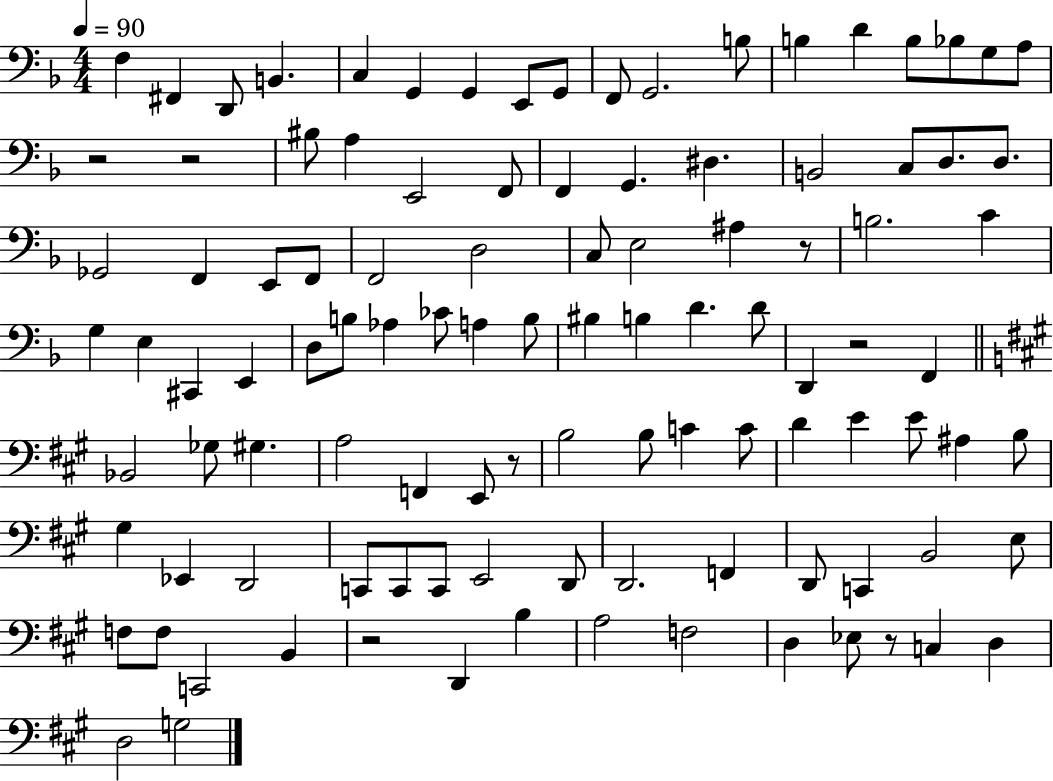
F3/q F#2/q D2/e B2/q. C3/q G2/q G2/q E2/e G2/e F2/e G2/h. B3/e B3/q D4/q B3/e Bb3/e G3/e A3/e R/h R/h B#3/e A3/q E2/h F2/e F2/q G2/q. D#3/q. B2/h C3/e D3/e. D3/e. Gb2/h F2/q E2/e F2/e F2/h D3/h C3/e E3/h A#3/q R/e B3/h. C4/q G3/q E3/q C#2/q E2/q D3/e B3/e Ab3/q Cb4/e A3/q B3/e B#3/q B3/q D4/q. D4/e D2/q R/h F2/q Bb2/h Gb3/e G#3/q. A3/h F2/q E2/e R/e B3/h B3/e C4/q C4/e D4/q E4/q E4/e A#3/q B3/e G#3/q Eb2/q D2/h C2/e C2/e C2/e E2/h D2/e D2/h. F2/q D2/e C2/q B2/h E3/e F3/e F3/e C2/h B2/q R/h D2/q B3/q A3/h F3/h D3/q Eb3/e R/e C3/q D3/q D3/h G3/h